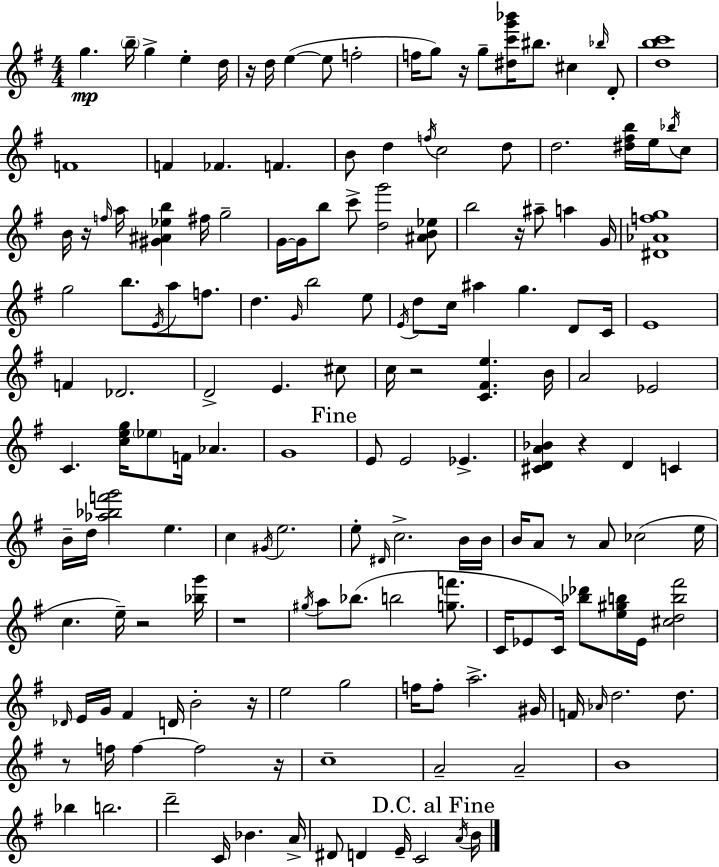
X:1
T:
M:4/4
L:1/8
K:Em
!mp!g3 !tenuto!b/2 !accent!g2 .e2 d/2 | z/2 d/2 (e2- e .=f4 | =f/2 g) z/2 !tenuto!g [^dc'g'_b']/2 ^b3/2 ^c2 {_b/2} .=D | [dbc']8 |
=F8 | =F2 _F3 =F3 | B d2 {/=f/2} c4 d | d6 [^dfb]/2 e/2 {/_b/2} c |
B/2 z/2 {=f/2} a/2 [^G^A_eb]2 ^f/2 !tenuto!=g4 | G/2- G/2 b !accent!c' [dg']4 [^AB_e] | b4 z/2 !tenuto!^a =a2 G/2 | [^D_A=fg]8 |
g4 b3/2 {/E/2} a =f3/2 | d3 {G/2} b4 e | {/E/2} d c/2 ^a2 g3 D C/2 | E8 |
=F2 _D6 | !accent!D4 E3 ^c | c/2 z4 [CFe]3 B/2 | A4 _E4 |
C3 [ceg]/2 _e =F/2 _A3 | G8 "^Fine"| E E4 !accent!_E3 | [^CDA_B]2 z2 D2 =C2 |
!tenuto!B/2 d/2 [_a_b=f'g']4 e3 | c2 {/^G/2} e6 | .e {^D/2} !accent!c6 B/2 B/2 | B/2 A z A (_c4 e/2 |
c3 !tenuto!e/2) z4 [_bg']/2 | z8 | {/^g/2} a (_b3/2 =b4 [=g=f']3/2 | C/2 _E C/2) [_b_d'] [=e^g=b]/2 _E/2 [^c=d=bf']4 |
{_D/2} E/2 G/2 F2 =D/2 .B4 z/2 | e4 g4 | =f/2 .=f !accent!a6 ^G/2 | =F/2 {_A/2} d6 d3/2 |
z =f/2 =f2- =f4 z/2 | !tenuto!c8 | !tenuto!A4 !tenuto!A4 | B8 |
_b2 =b6 | !tenuto!d'4 C/2 _B3 !accent!A/2 | ^D =D2 !tenuto!E/2 C4 {/A/2} B/2 "^D.C. al Fine"|]